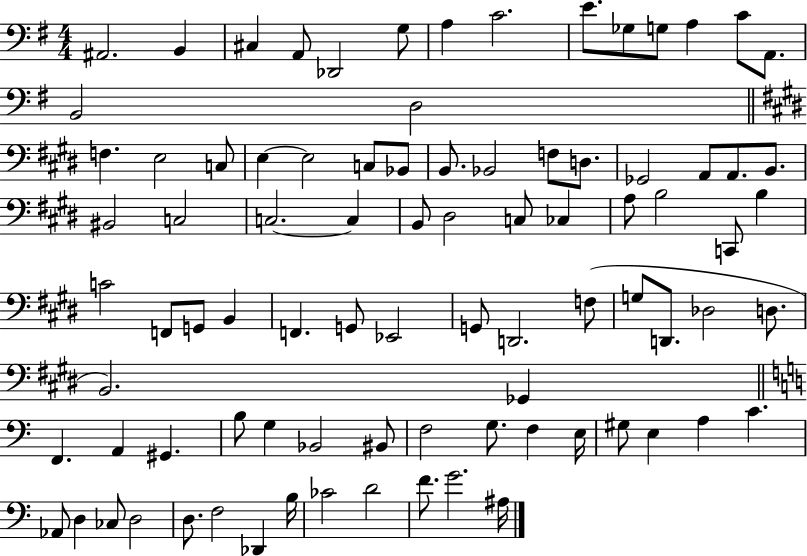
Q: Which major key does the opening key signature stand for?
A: G major